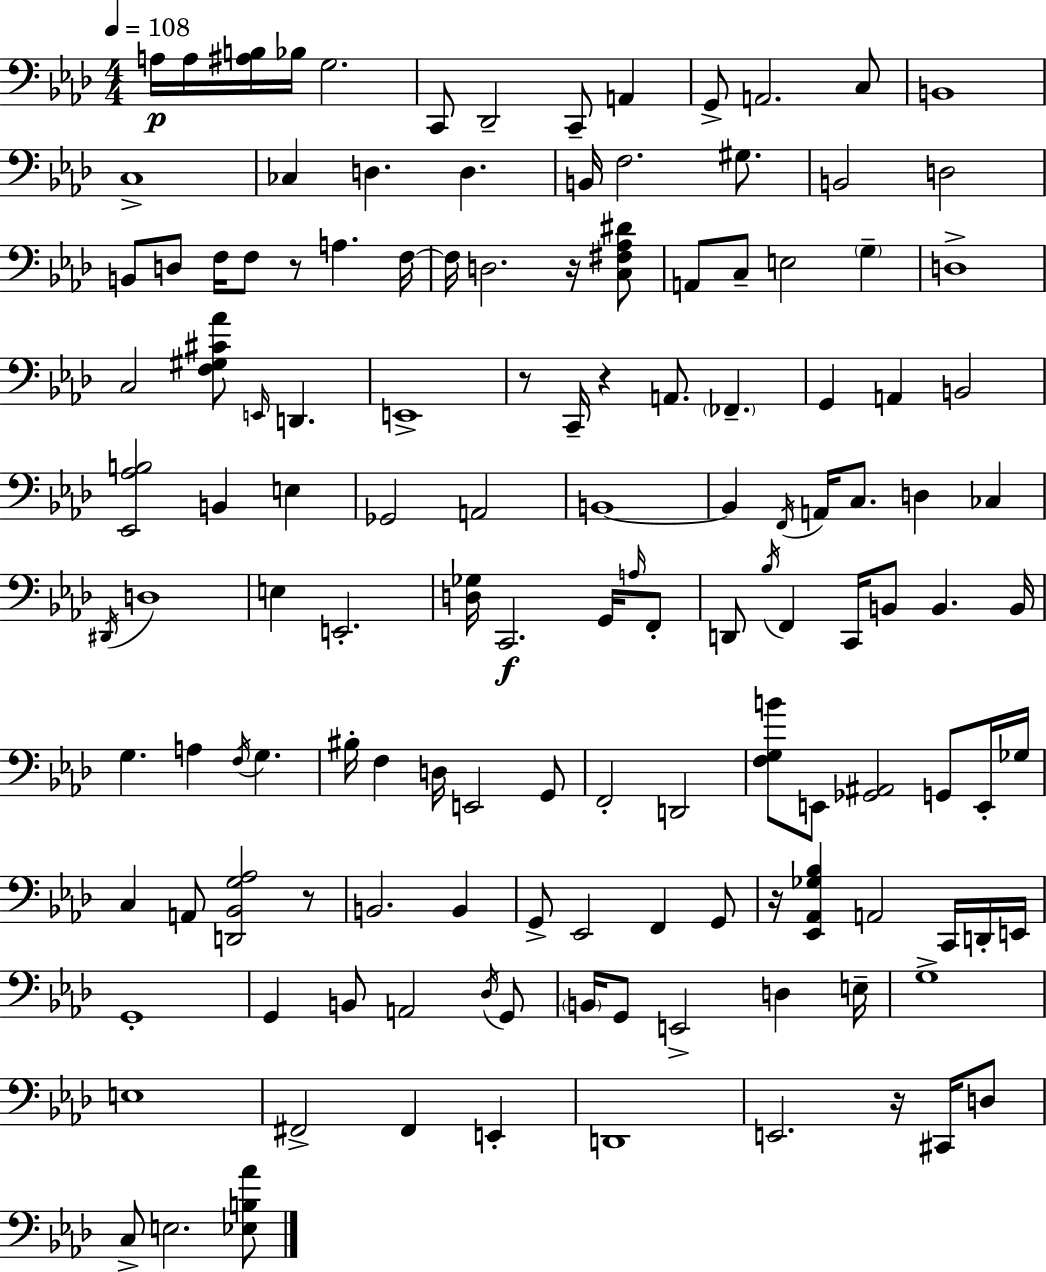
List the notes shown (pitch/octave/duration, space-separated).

A3/s A3/s [A#3,B3]/s Bb3/s G3/h. C2/e Db2/h C2/e A2/q G2/e A2/h. C3/e B2/w C3/w Cb3/q D3/q. D3/q. B2/s F3/h. G#3/e. B2/h D3/h B2/e D3/e F3/s F3/e R/e A3/q. F3/s F3/s D3/h. R/s [C3,F#3,Ab3,D#4]/e A2/e C3/e E3/h G3/q D3/w C3/h [F3,G#3,C#4,Ab4]/e {E2/s} D2/q. E2/w R/e C2/s R/q A2/e. Fb2/q. G2/q A2/q B2/h [Eb2,Ab3,B3]/h B2/q E3/q Gb2/h A2/h B2/w B2/q {F2/s} A2/s C3/e. D3/q Cb3/q {D#2/s} D3/w E3/q E2/h. [D3,Gb3]/s C2/h. G2/s {A3/s} F2/e D2/e {Bb3/s} F2/q C2/s B2/e B2/q. B2/s G3/q. A3/q {F3/s} G3/q. B#3/s F3/q D3/s E2/h G2/e F2/h D2/h [F3,G3,B4]/e E2/e [Gb2,A#2]/h G2/e E2/s Gb3/s C3/q A2/e [D2,Bb2,G3,Ab3]/h R/e B2/h. B2/q G2/e Eb2/h F2/q G2/e R/s [Eb2,Ab2,Gb3,Bb3]/q A2/h C2/s D2/s E2/s G2/w G2/q B2/e A2/h {Db3/s} G2/e B2/s G2/e E2/h D3/q E3/s G3/w E3/w F#2/h F#2/q E2/q D2/w E2/h. R/s C#2/s D3/e C3/e E3/h. [Eb3,B3,Ab4]/e